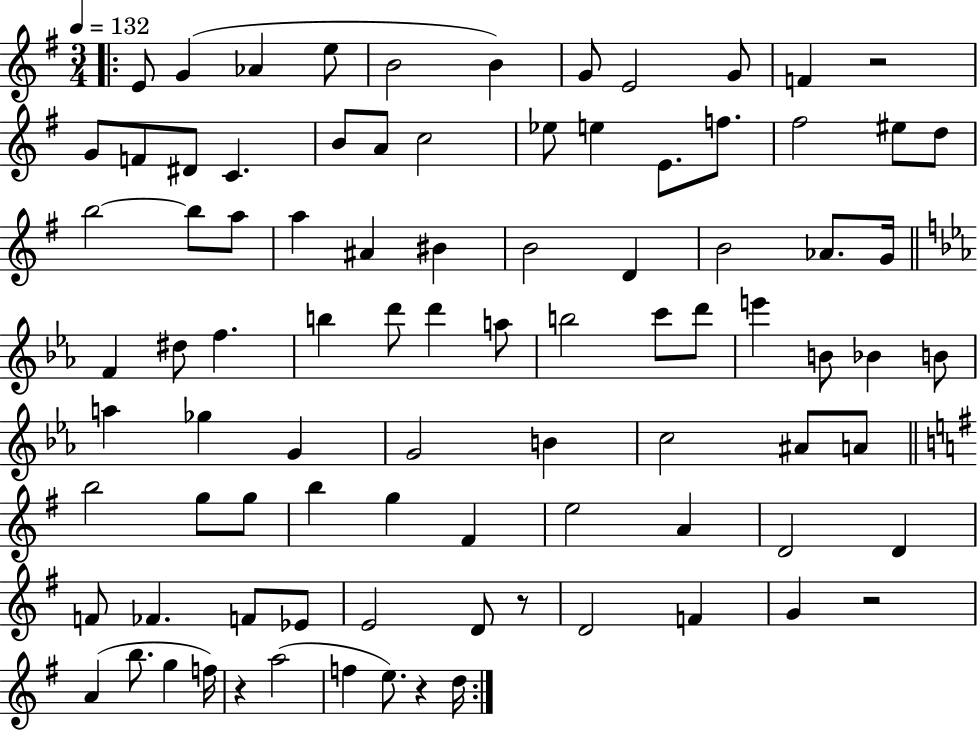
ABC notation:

X:1
T:
M:3/4
L:1/8
Q:1/4=132
K:G
|: E (G2 _A2 e | B4 B2) | G E4 G | =F2 z4 |
G =F ^D C3 | B A c4 | _e =e2 =E3/2 =f3/2 | f4 ^e d |
b4- b a | a2 ^A2 ^B2 | B4 D2 | B4 _A3/2 G/2 ||
K:Eb
F2 ^d f3 | =b2 d' d'2 =a | =b4 c' d' | =e'2 =B _B2 =B |
=a2 _g2 =G2 | G4 =B2 | c4 ^A =A ||
K:G
b4 g g | b2 g2 F2 | e4 A2 | D4 D2 |
=F _F3 =F _E | E4 D z | D4 =F2 | G2 z4 |
(A2 b3/2 g2 =f/2) | z2 (a4 | =f2 e3/2) z2 d/2 :|